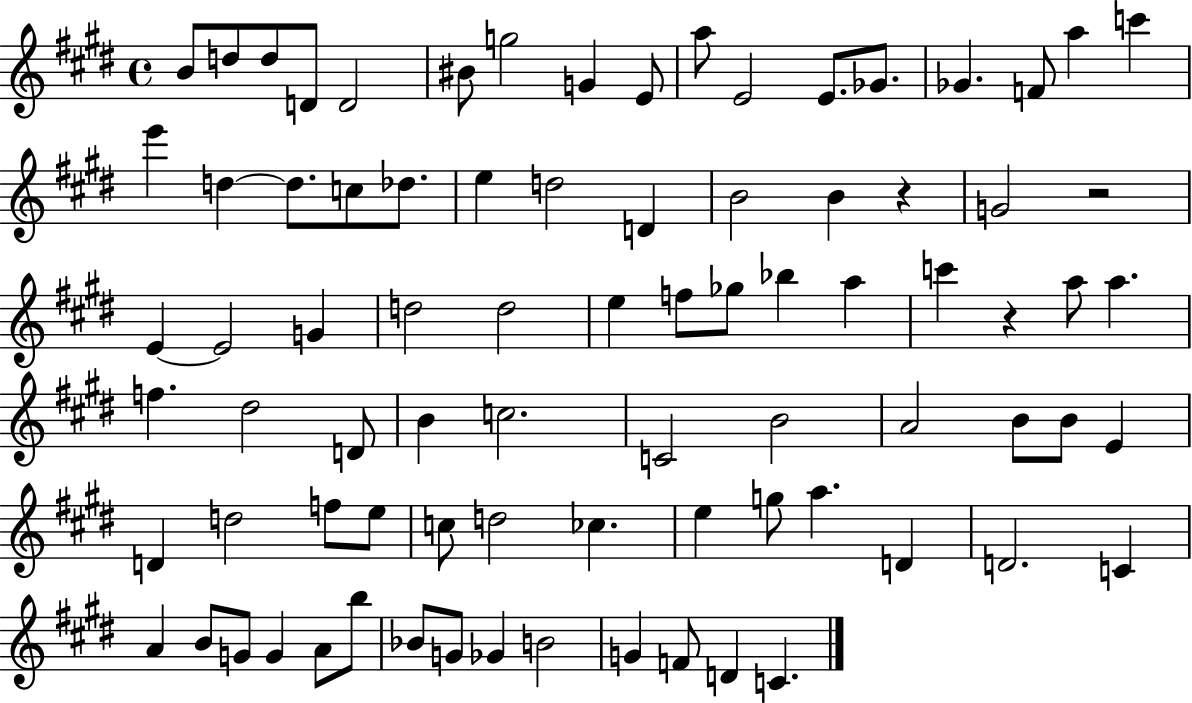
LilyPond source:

{
  \clef treble
  \time 4/4
  \defaultTimeSignature
  \key e \major
  b'8 d''8 d''8 d'8 d'2 | bis'8 g''2 g'4 e'8 | a''8 e'2 e'8. ges'8. | ges'4. f'8 a''4 c'''4 | \break e'''4 d''4~ d''8. c''8 des''8. | e''4 d''2 d'4 | b'2 b'4 r4 | g'2 r2 | \break e'4~ e'2 g'4 | d''2 d''2 | e''4 f''8 ges''8 bes''4 a''4 | c'''4 r4 a''8 a''4. | \break f''4. dis''2 d'8 | b'4 c''2. | c'2 b'2 | a'2 b'8 b'8 e'4 | \break d'4 d''2 f''8 e''8 | c''8 d''2 ces''4. | e''4 g''8 a''4. d'4 | d'2. c'4 | \break a'4 b'8 g'8 g'4 a'8 b''8 | bes'8 g'8 ges'4 b'2 | g'4 f'8 d'4 c'4. | \bar "|."
}